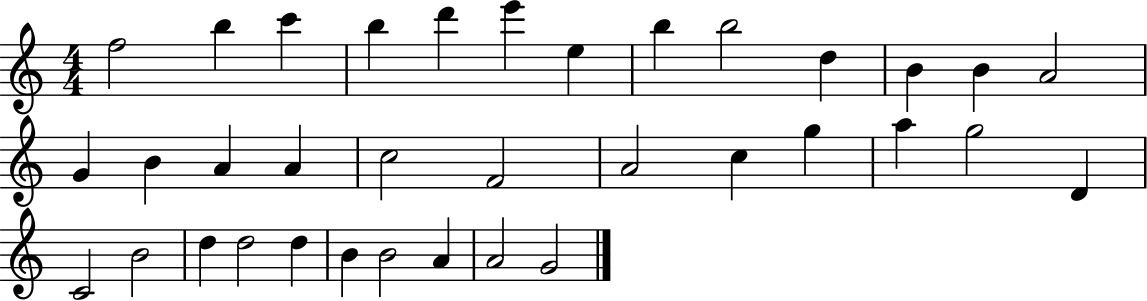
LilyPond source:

{
  \clef treble
  \numericTimeSignature
  \time 4/4
  \key c \major
  f''2 b''4 c'''4 | b''4 d'''4 e'''4 e''4 | b''4 b''2 d''4 | b'4 b'4 a'2 | \break g'4 b'4 a'4 a'4 | c''2 f'2 | a'2 c''4 g''4 | a''4 g''2 d'4 | \break c'2 b'2 | d''4 d''2 d''4 | b'4 b'2 a'4 | a'2 g'2 | \break \bar "|."
}